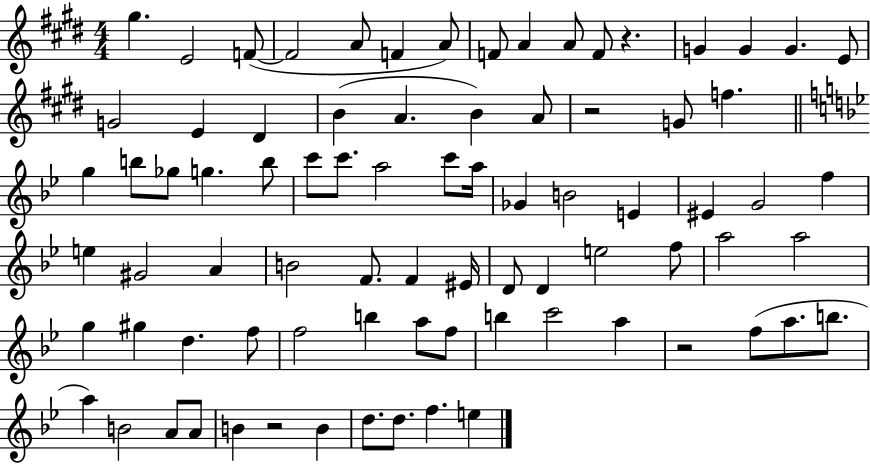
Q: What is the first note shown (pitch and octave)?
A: G#5